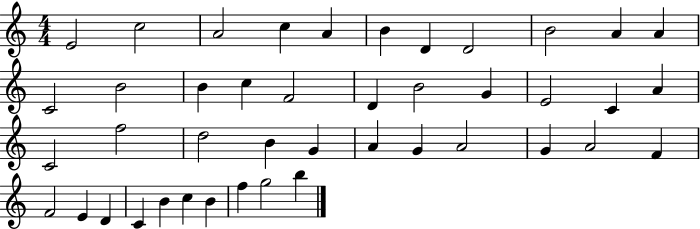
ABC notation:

X:1
T:
M:4/4
L:1/8
K:C
E4 c4 | A4 c2 A2 | B2 D2 D4 | B4 A2 A2 |
C4 B4 | B2 c2 F4 | D2 B4 G2 | E4 C2 A2 |
C4 f4 | d4 B2 G2 | A2 G2 A4 | G2 A4 F2 |
F4 E2 D2 | C2 B2 c2 B2 | f2 g4 b2 |]